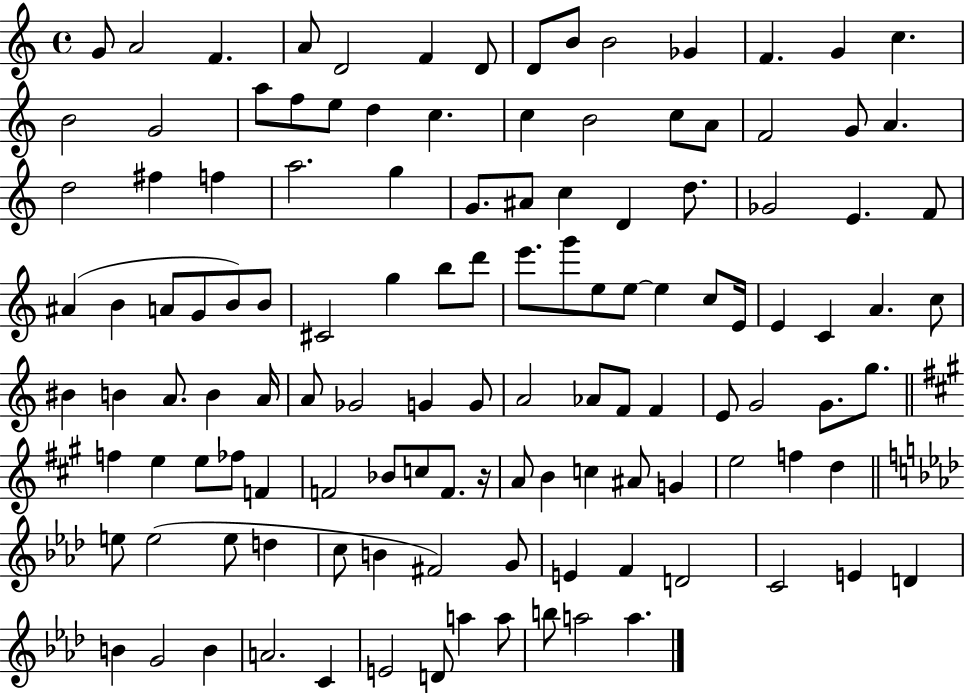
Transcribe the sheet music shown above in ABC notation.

X:1
T:
M:C
L:1/8
K:C
G A4 F3 | A D4 F2 D | D B B4 _G2 | F3 G2 c3 |
B4 G4 | a f e d2 c3 | c2 B4 c A | F4 G A3 |
d4 ^f2 =f2 | a6 g2 | G3/2 ^A c2 D2 d3/2 | _G4 E3 F |
(^A2 B2 =A G B) B | ^C4 g2 b d' | e'3/2 g' e e- e2 c E/2 | E2 C2 A3 c |
^B2 =B2 A3/2 =B2 A/2 | A _G4 =G2 =G | A4 _A F F2 | E G4 G3/2 g3/2 ||
K:A
=f2 e2 e _f =F2 | =F4 _B =c =F3/2 z/2 | A B2 =c2 ^A =G2 | e4 =f2 d2 ||
K:Ab
=e (=e4 =e =d2 | c =B2 ^F4) G | =E2 F2 =D4 | C4 =E2 =D2 |
=B2 G4 =B2 | =A6 C2 | =E4 =D =a2 =a | =b =a4 =a3 |]